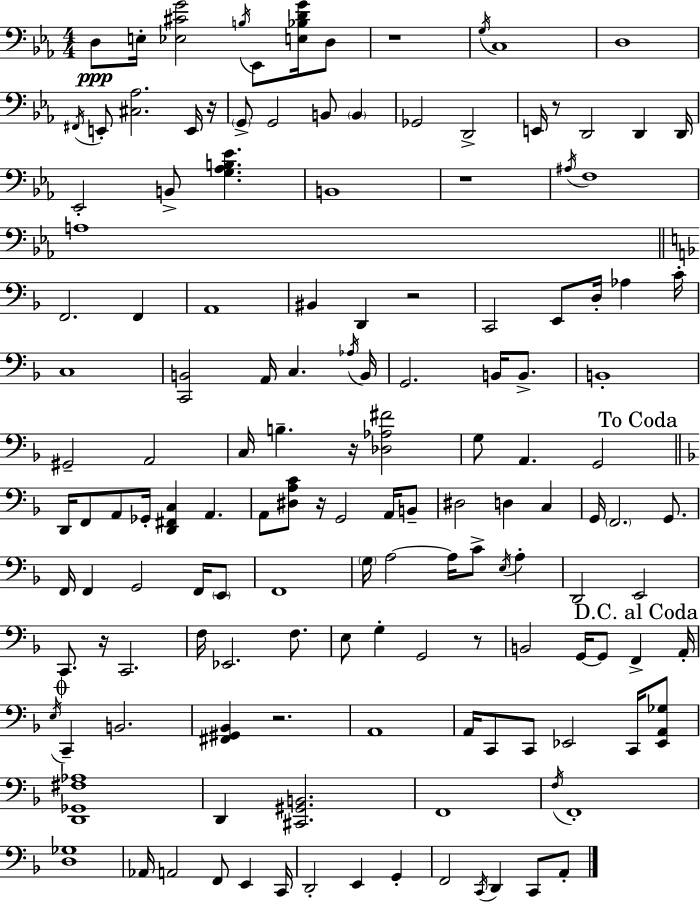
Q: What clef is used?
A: bass